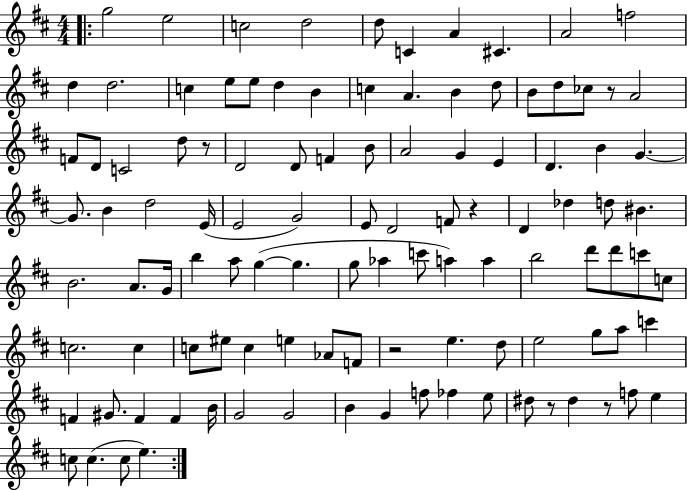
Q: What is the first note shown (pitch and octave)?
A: G5